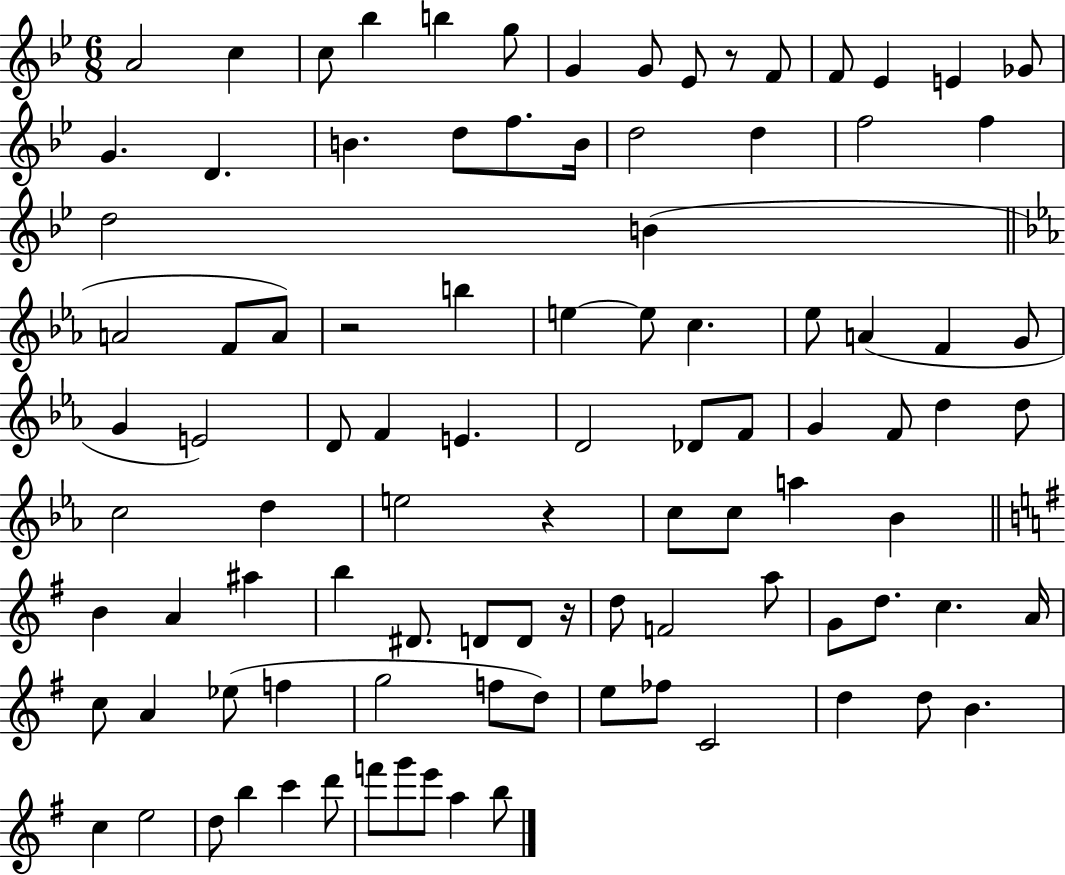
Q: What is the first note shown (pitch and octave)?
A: A4